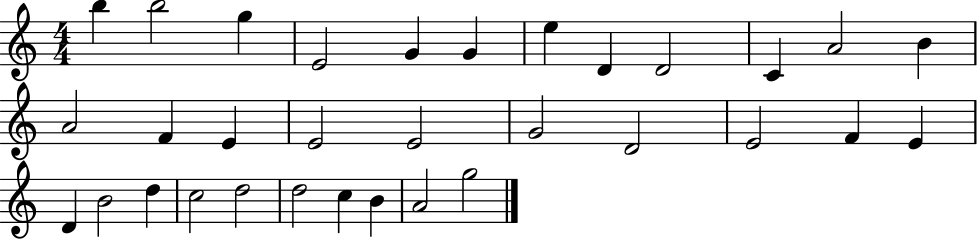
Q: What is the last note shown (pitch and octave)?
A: G5